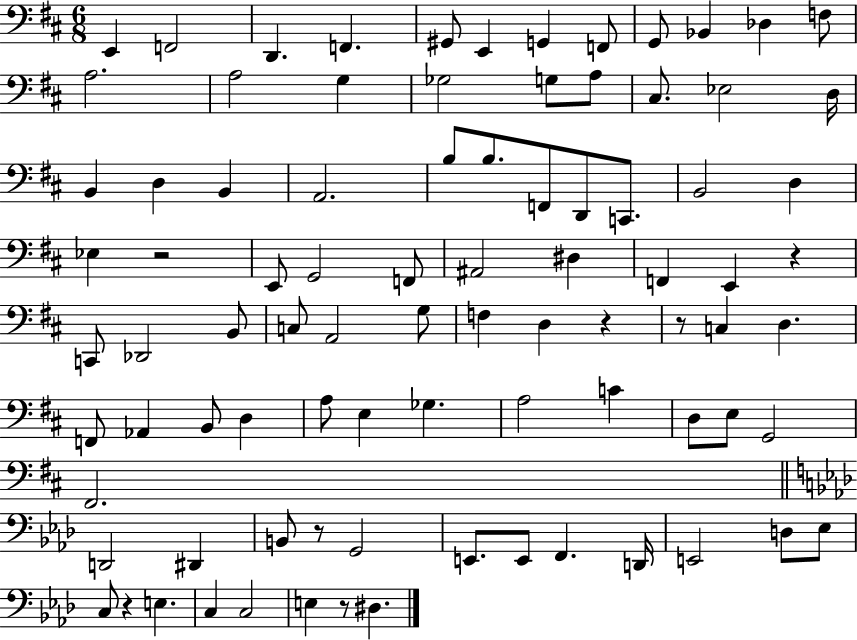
E2/q F2/h D2/q. F2/q. G#2/e E2/q G2/q F2/e G2/e Bb2/q Db3/q F3/e A3/h. A3/h G3/q Gb3/h G3/e A3/e C#3/e. Eb3/h D3/s B2/q D3/q B2/q A2/h. B3/e B3/e. F2/e D2/e C2/e. B2/h D3/q Eb3/q R/h E2/e G2/h F2/e A#2/h D#3/q F2/q E2/q R/q C2/e Db2/h B2/e C3/e A2/h G3/e F3/q D3/q R/q R/e C3/q D3/q. F2/e Ab2/q B2/e D3/q A3/e E3/q Gb3/q. A3/h C4/q D3/e E3/e G2/h F#2/h. D2/h D#2/q B2/e R/e G2/h E2/e. E2/e F2/q. D2/s E2/h D3/e Eb3/e C3/e R/q E3/q. C3/q C3/h E3/q R/e D#3/q.